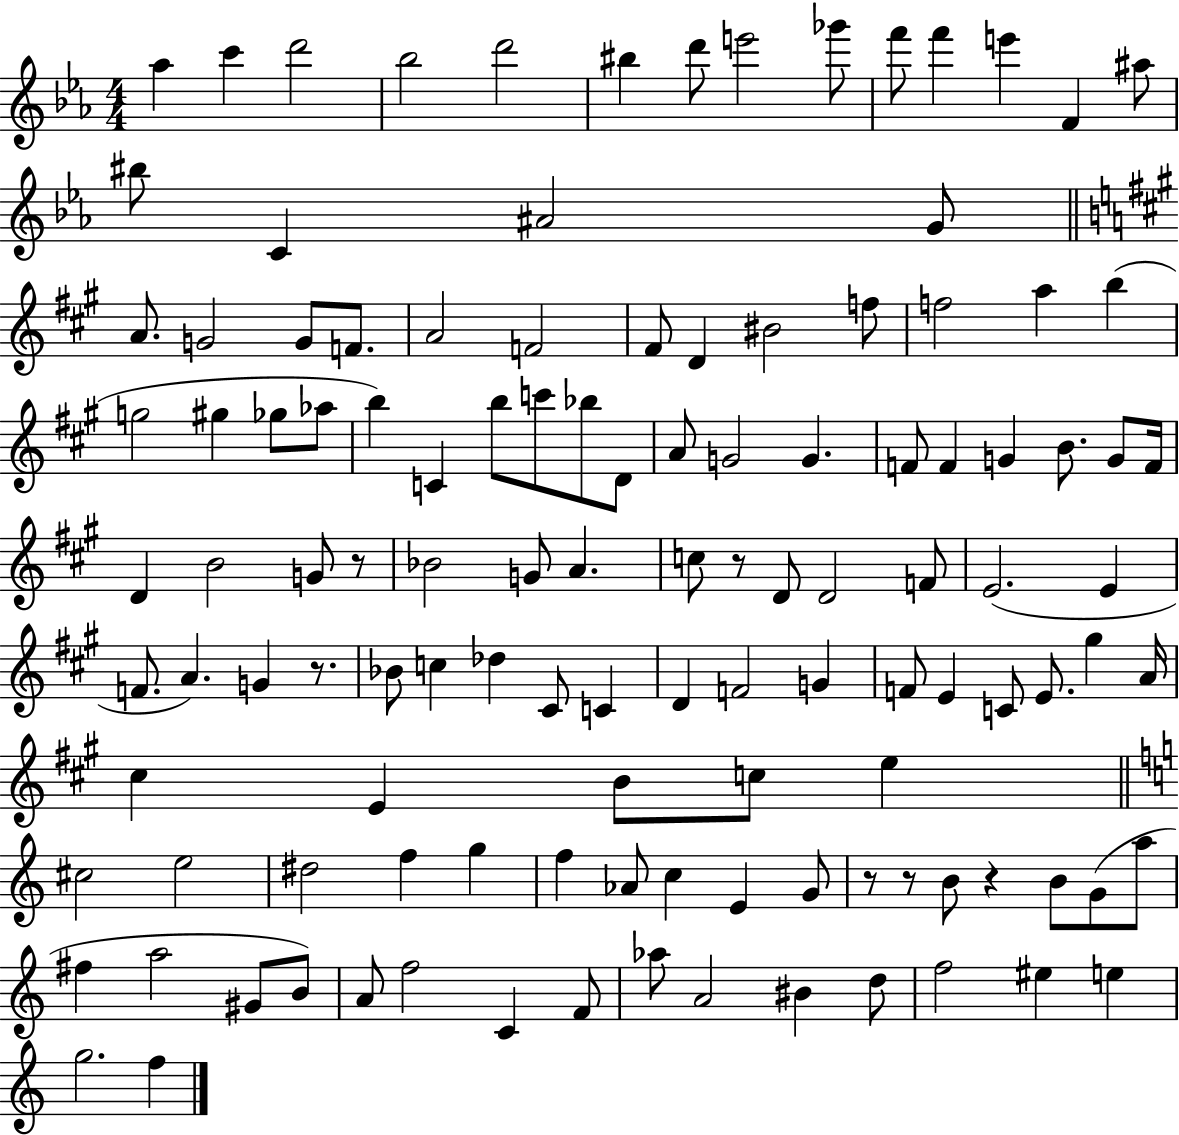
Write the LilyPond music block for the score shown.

{
  \clef treble
  \numericTimeSignature
  \time 4/4
  \key ees \major
  aes''4 c'''4 d'''2 | bes''2 d'''2 | bis''4 d'''8 e'''2 ges'''8 | f'''8 f'''4 e'''4 f'4 ais''8 | \break bis''8 c'4 ais'2 g'8 | \bar "||" \break \key a \major a'8. g'2 g'8 f'8. | a'2 f'2 | fis'8 d'4 bis'2 f''8 | f''2 a''4 b''4( | \break g''2 gis''4 ges''8 aes''8 | b''4) c'4 b''8 c'''8 bes''8 d'8 | a'8 g'2 g'4. | f'8 f'4 g'4 b'8. g'8 f'16 | \break d'4 b'2 g'8 r8 | bes'2 g'8 a'4. | c''8 r8 d'8 d'2 f'8 | e'2.( e'4 | \break f'8. a'4.) g'4 r8. | bes'8 c''4 des''4 cis'8 c'4 | d'4 f'2 g'4 | f'8 e'4 c'8 e'8. gis''4 a'16 | \break cis''4 e'4 b'8 c''8 e''4 | \bar "||" \break \key c \major cis''2 e''2 | dis''2 f''4 g''4 | f''4 aes'8 c''4 e'4 g'8 | r8 r8 b'8 r4 b'8 g'8( a''8 | \break fis''4 a''2 gis'8 b'8) | a'8 f''2 c'4 f'8 | aes''8 a'2 bis'4 d''8 | f''2 eis''4 e''4 | \break g''2. f''4 | \bar "|."
}